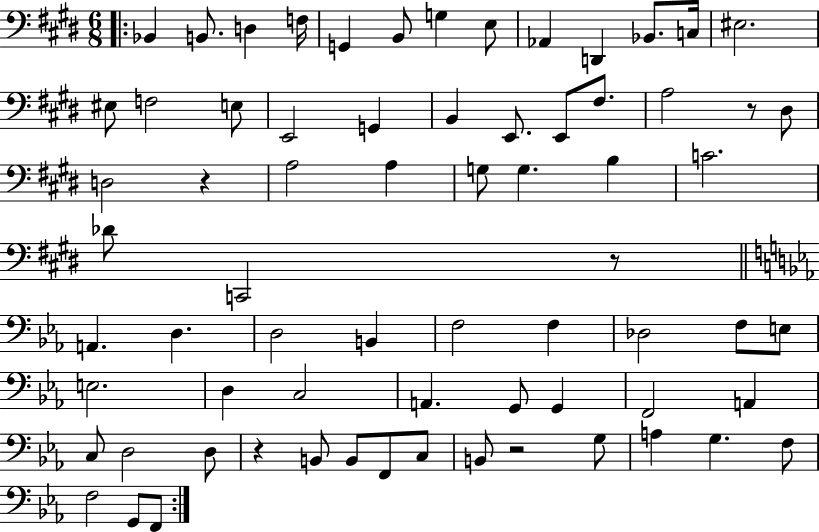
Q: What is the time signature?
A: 6/8